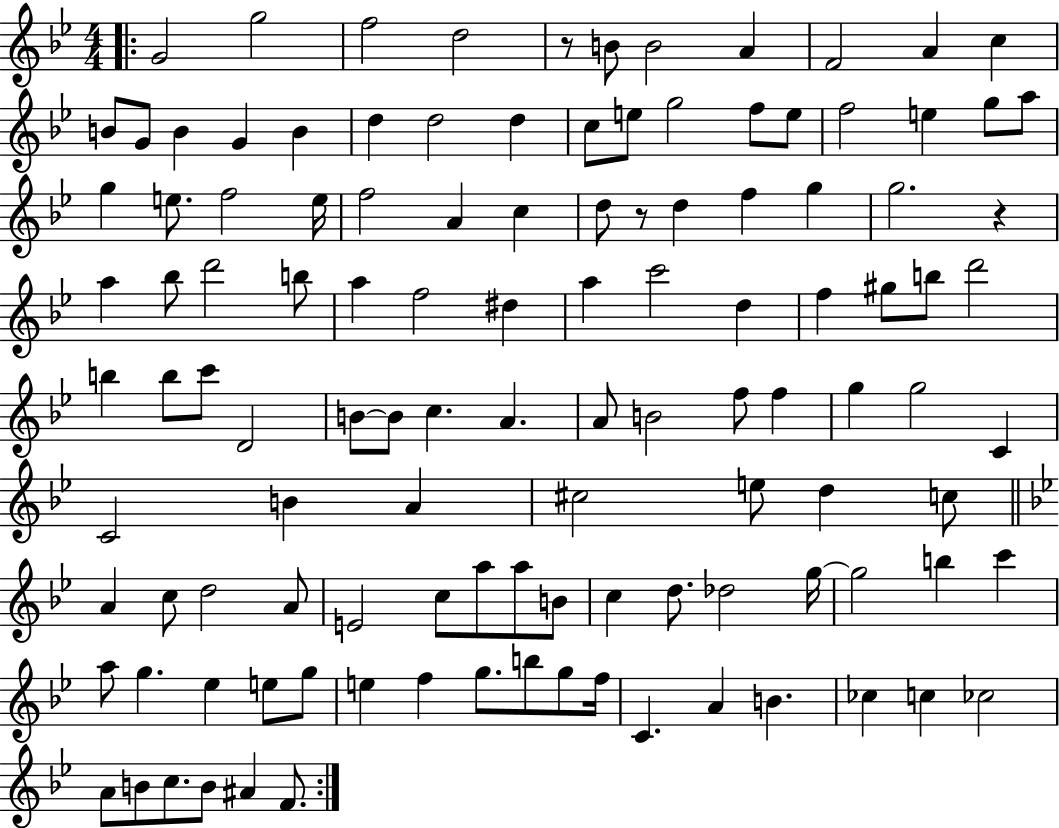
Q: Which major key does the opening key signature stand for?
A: Bb major